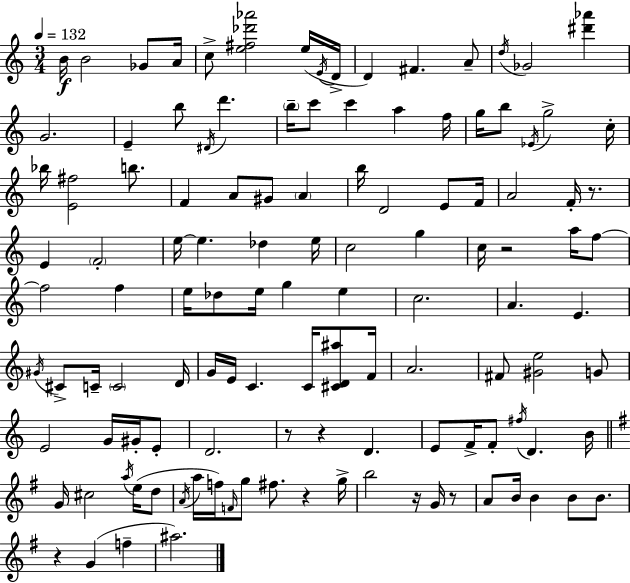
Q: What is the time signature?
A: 3/4